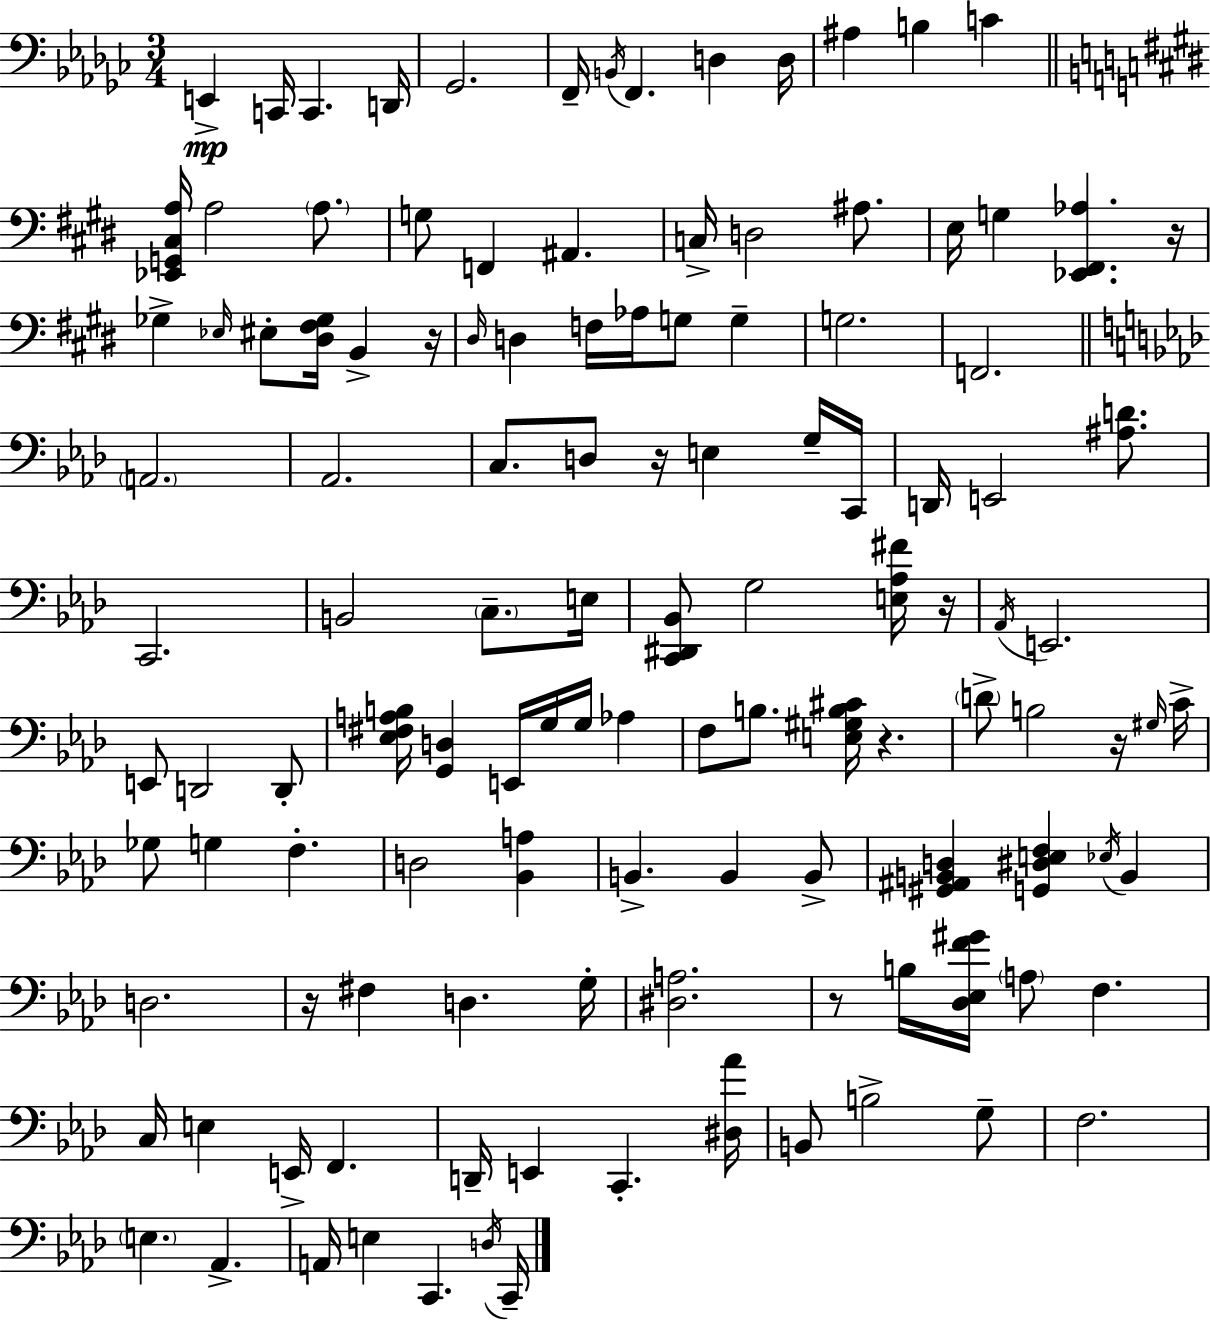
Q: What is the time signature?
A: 3/4